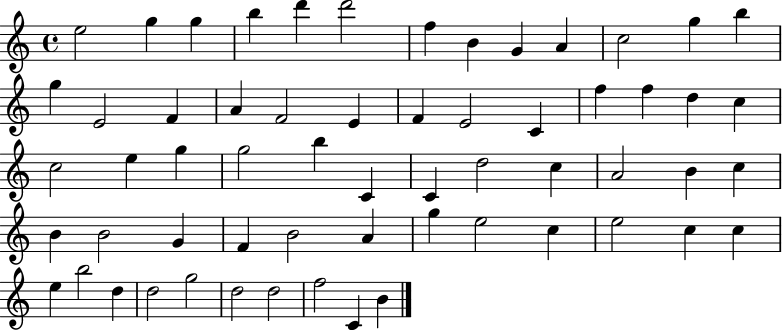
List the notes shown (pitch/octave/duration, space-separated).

E5/h G5/q G5/q B5/q D6/q D6/h F5/q B4/q G4/q A4/q C5/h G5/q B5/q G5/q E4/h F4/q A4/q F4/h E4/q F4/q E4/h C4/q F5/q F5/q D5/q C5/q C5/h E5/q G5/q G5/h B5/q C4/q C4/q D5/h C5/q A4/h B4/q C5/q B4/q B4/h G4/q F4/q B4/h A4/q G5/q E5/h C5/q E5/h C5/q C5/q E5/q B5/h D5/q D5/h G5/h D5/h D5/h F5/h C4/q B4/q